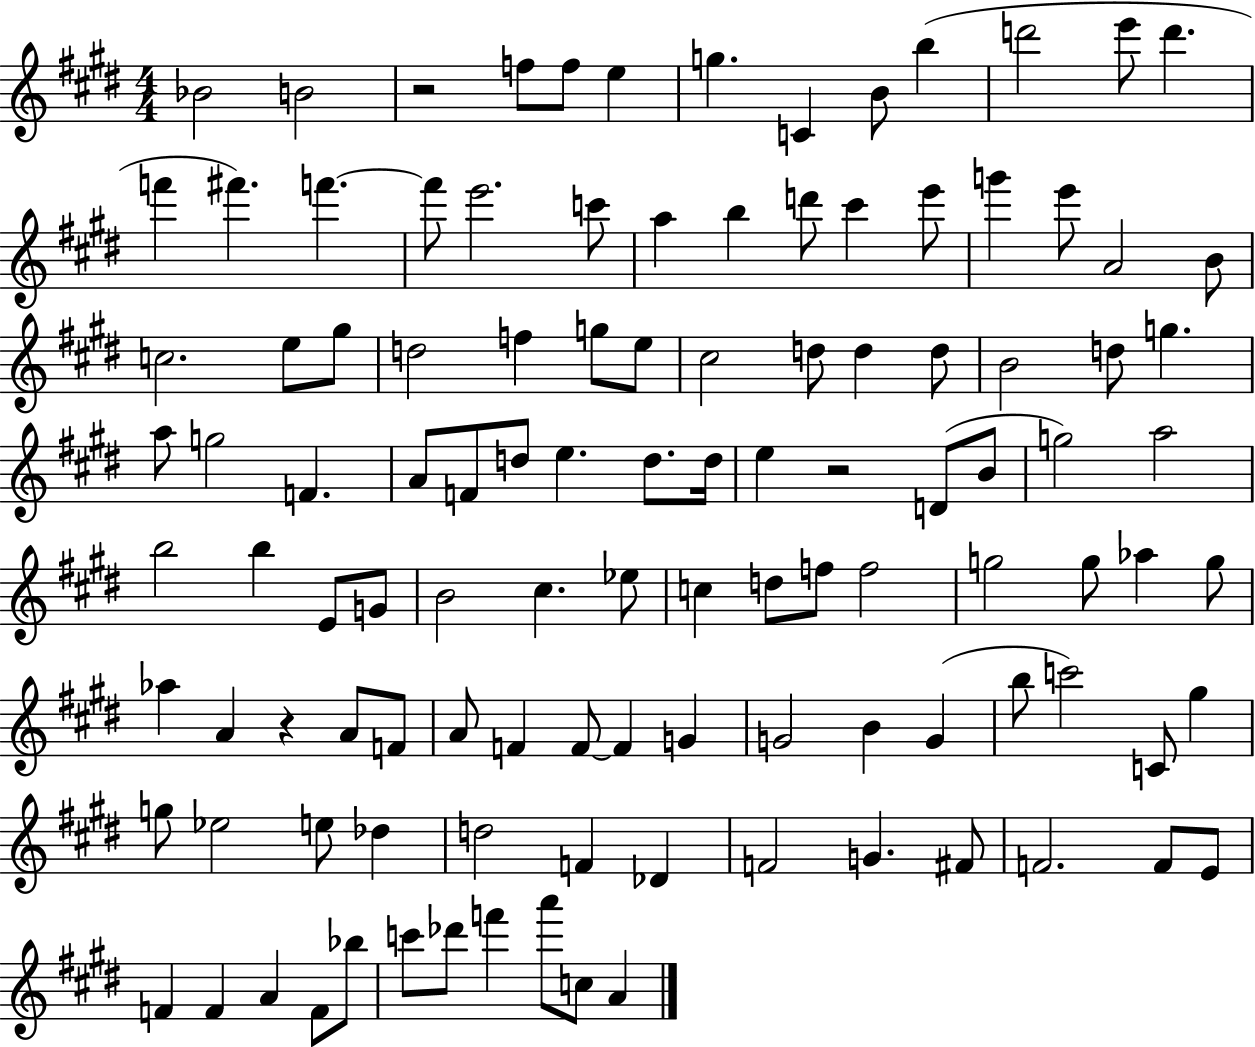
{
  \clef treble
  \numericTimeSignature
  \time 4/4
  \key e \major
  bes'2 b'2 | r2 f''8 f''8 e''4 | g''4. c'4 b'8 b''4( | d'''2 e'''8 d'''4. | \break f'''4 fis'''4.) f'''4.~ | f'''8 e'''2. c'''8 | a''4 b''4 d'''8 cis'''4 e'''8 | g'''4 e'''8 a'2 b'8 | \break c''2. e''8 gis''8 | d''2 f''4 g''8 e''8 | cis''2 d''8 d''4 d''8 | b'2 d''8 g''4. | \break a''8 g''2 f'4. | a'8 f'8 d''8 e''4. d''8. d''16 | e''4 r2 d'8( b'8 | g''2) a''2 | \break b''2 b''4 e'8 g'8 | b'2 cis''4. ees''8 | c''4 d''8 f''8 f''2 | g''2 g''8 aes''4 g''8 | \break aes''4 a'4 r4 a'8 f'8 | a'8 f'4 f'8~ f'4 g'4 | g'2 b'4 g'4( | b''8 c'''2) c'8 gis''4 | \break g''8 ees''2 e''8 des''4 | d''2 f'4 des'4 | f'2 g'4. fis'8 | f'2. f'8 e'8 | \break f'4 f'4 a'4 f'8 bes''8 | c'''8 des'''8 f'''4 a'''8 c''8 a'4 | \bar "|."
}